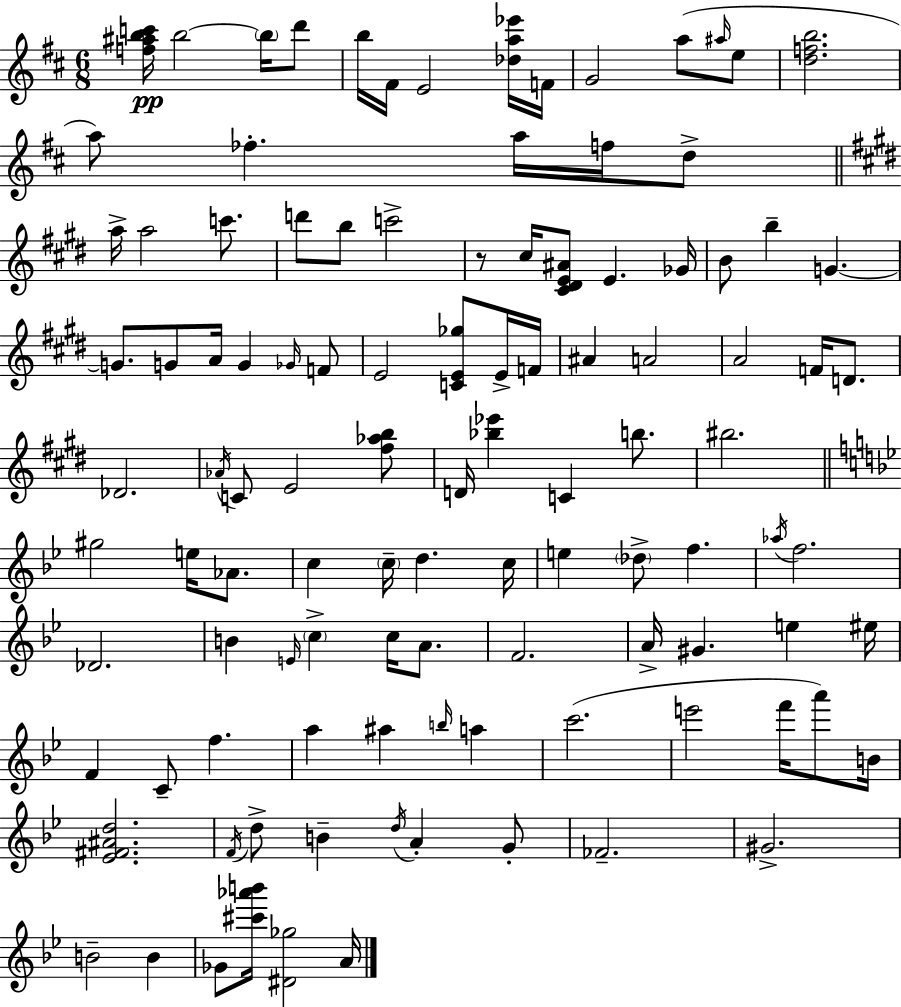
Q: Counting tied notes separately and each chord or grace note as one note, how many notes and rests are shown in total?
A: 108